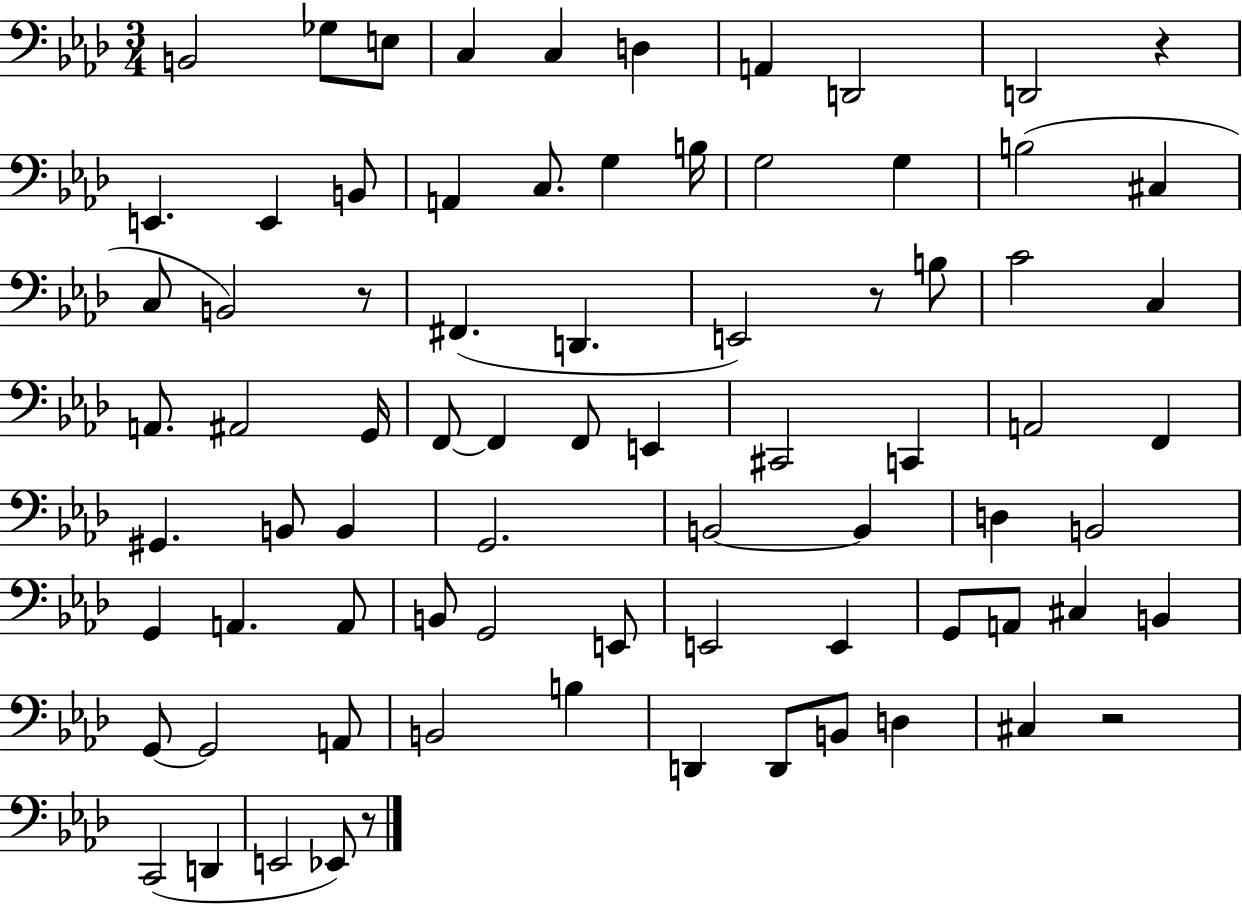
{
  \clef bass
  \numericTimeSignature
  \time 3/4
  \key aes \major
  b,2 ges8 e8 | c4 c4 d4 | a,4 d,2 | d,2 r4 | \break e,4. e,4 b,8 | a,4 c8. g4 b16 | g2 g4 | b2( cis4 | \break c8 b,2) r8 | fis,4.( d,4. | e,2) r8 b8 | c'2 c4 | \break a,8. ais,2 g,16 | f,8~ f,4 f,8 e,4 | cis,2 c,4 | a,2 f,4 | \break gis,4. b,8 b,4 | g,2. | b,2~ b,4 | d4 b,2 | \break g,4 a,4. a,8 | b,8 g,2 e,8 | e,2 e,4 | g,8 a,8 cis4 b,4 | \break g,8~ g,2 a,8 | b,2 b4 | d,4 d,8 b,8 d4 | cis4 r2 | \break c,2( d,4 | e,2 ees,8) r8 | \bar "|."
}